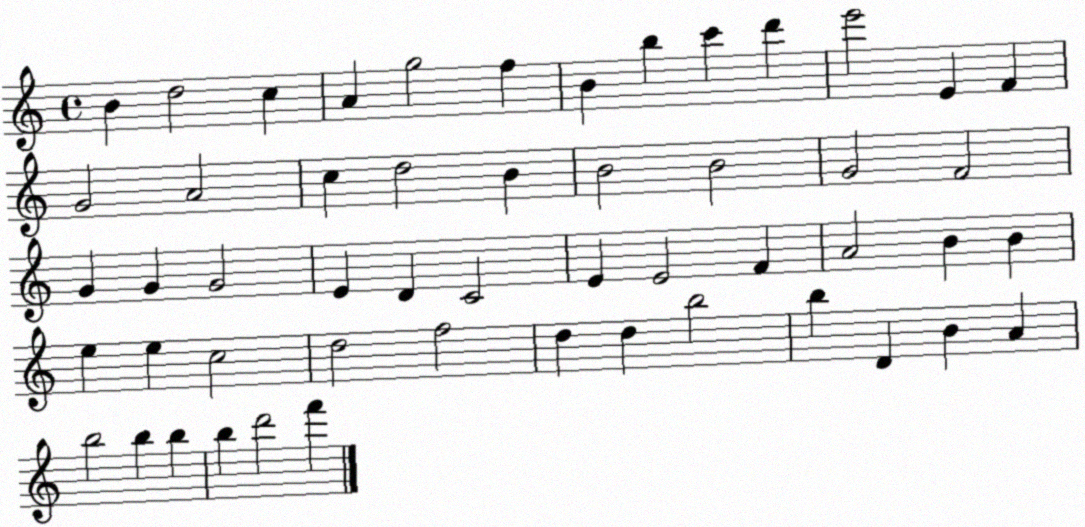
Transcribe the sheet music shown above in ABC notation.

X:1
T:
M:C
L:1/8
K:C
B2 d4 c2 | A2 g4 f2 | B2 b2 c'2 d'2 | e'4 E2 F2 |
G4 A4 | c2 d4 B2 | B4 B4 | G4 F4 |
G2 G2 G4 | E2 D2 C4 | E2 E4 F2 | A4 B2 B2 |
e2 e2 c4 | d4 f4 | d2 d2 b4 | b2 D2 B2 A2 |
b4 b2 b2 | b2 d'4 f'2 |]